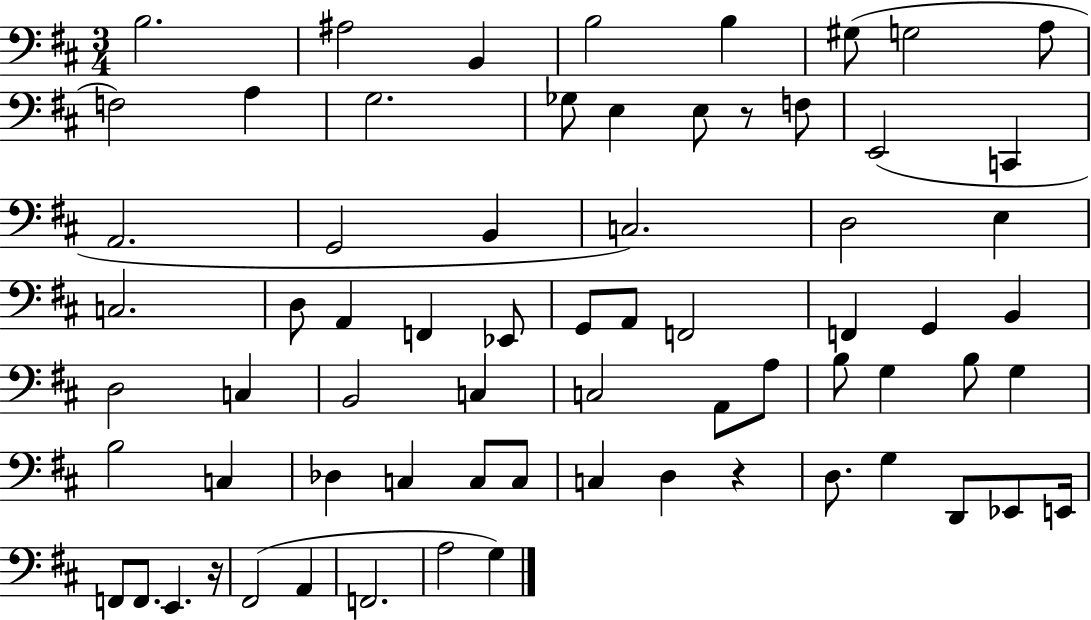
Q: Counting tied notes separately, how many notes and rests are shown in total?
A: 69